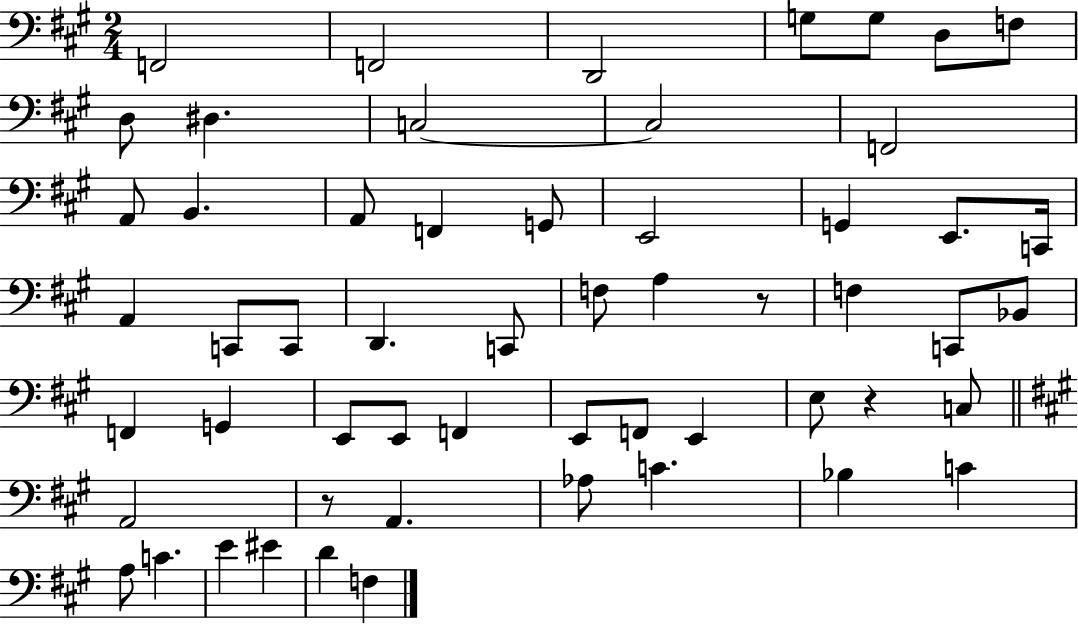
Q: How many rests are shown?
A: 3